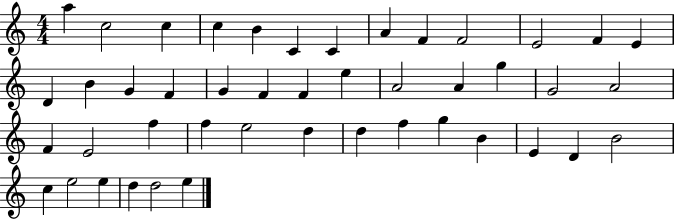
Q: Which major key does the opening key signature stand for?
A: C major